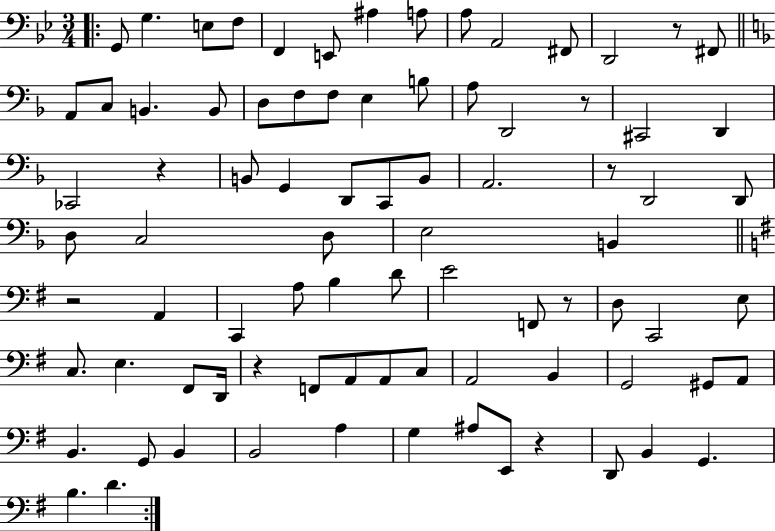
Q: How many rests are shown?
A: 8